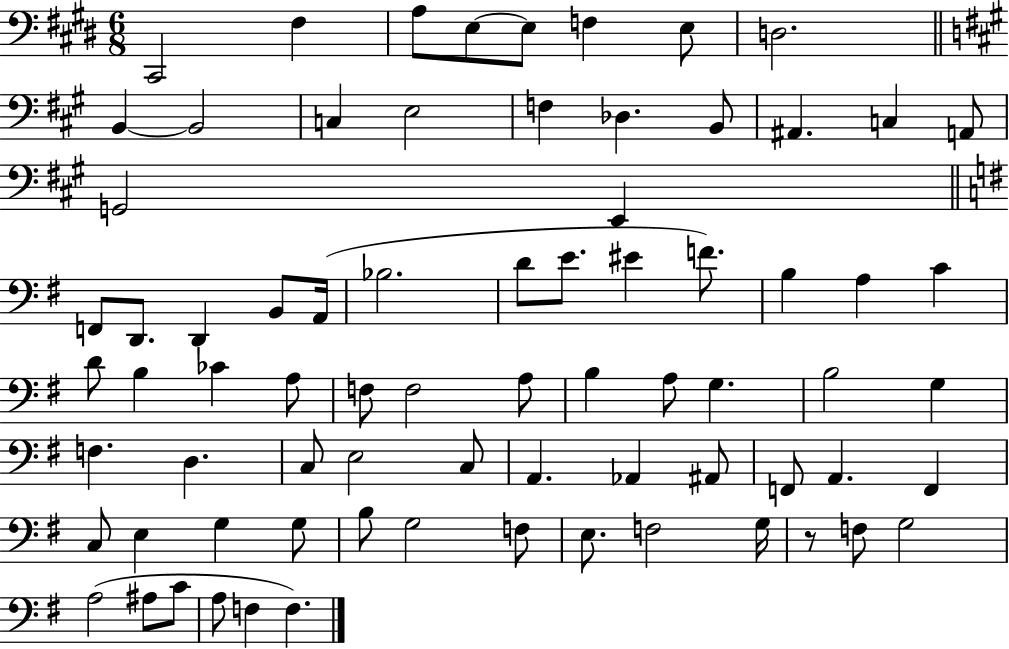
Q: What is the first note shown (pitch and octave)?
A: C#2